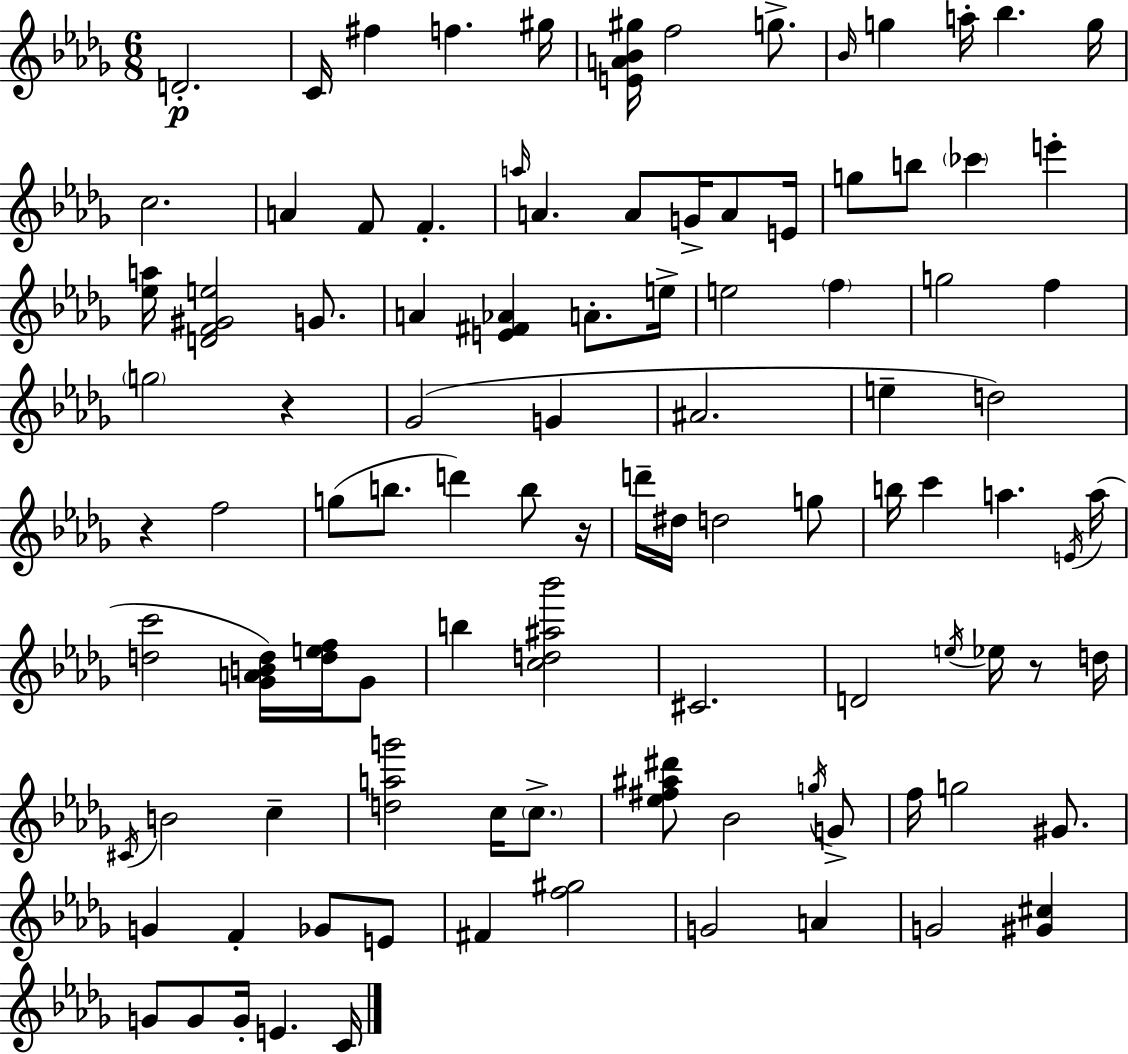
{
  \clef treble
  \numericTimeSignature
  \time 6/8
  \key bes \minor
  d'2.-.\p | c'16 fis''4 f''4. gis''16 | <e' a' bes' gis''>16 f''2 g''8.-> | \grace { bes'16 } g''4 a''16-. bes''4. g''16 | \break c''2. | a'4 f'8 f'4.-. | \grace { a''16 } a'4. a'8 g'16-> a'8 e'16 | g''8 b''8 \parenthesize ces'''4 e'''4-. | \break <ees'' a''>16 <d' f' gis' e''>2 g'8. | a'4 <e' fis' aes'>4 a'8.-. e''16-> | e''2 \parenthesize f''4 | g''2 f''4 | \break \parenthesize g''2 r4 | ges'2( g'4 | ais'2. | e''4-- d''2) | \break r4 f''2 | g''8( b''8. d'''4) b''8 r16 | d'''16-- dis''16 d''2 g''8 | b''16 c'''4 a''4. \acciaccatura { e'16 }( a''16 | \break <d'' c'''>2 <ges' a' b' d''>16) <d'' e'' f''>16 ges'8 | b''4 <c'' d'' ais'' bes'''>2 | cis'2. | d'2 \acciaccatura { e''16 } ees''16 r8 d''16 | \break \acciaccatura { cis'16 } b'2 c''4-- | <d'' a'' g'''>2 c''16 \parenthesize c''8.-> | <ees'' fis'' ais'' dis'''>8 bes'2 \acciaccatura { g''16 } g'8-> | f''16 g''2 gis'8. | \break g'4 f'4-. ges'8 e'8 | fis'4 <f'' gis''>2 | g'2 a'4 | g'2 <gis' cis''>4 | \break g'8 g'8 g'16-. e'4. c'16 | \bar "|."
}